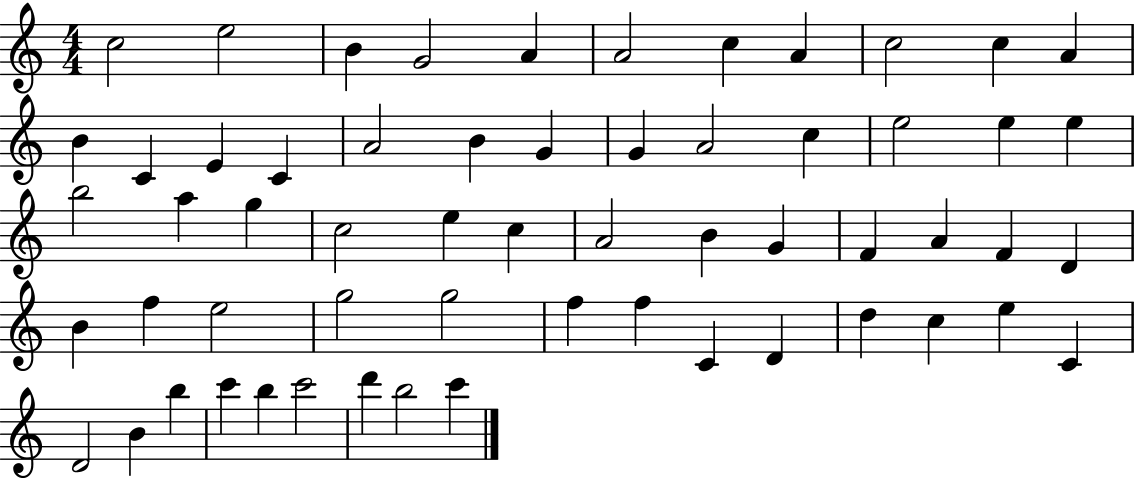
{
  \clef treble
  \numericTimeSignature
  \time 4/4
  \key c \major
  c''2 e''2 | b'4 g'2 a'4 | a'2 c''4 a'4 | c''2 c''4 a'4 | \break b'4 c'4 e'4 c'4 | a'2 b'4 g'4 | g'4 a'2 c''4 | e''2 e''4 e''4 | \break b''2 a''4 g''4 | c''2 e''4 c''4 | a'2 b'4 g'4 | f'4 a'4 f'4 d'4 | \break b'4 f''4 e''2 | g''2 g''2 | f''4 f''4 c'4 d'4 | d''4 c''4 e''4 c'4 | \break d'2 b'4 b''4 | c'''4 b''4 c'''2 | d'''4 b''2 c'''4 | \bar "|."
}